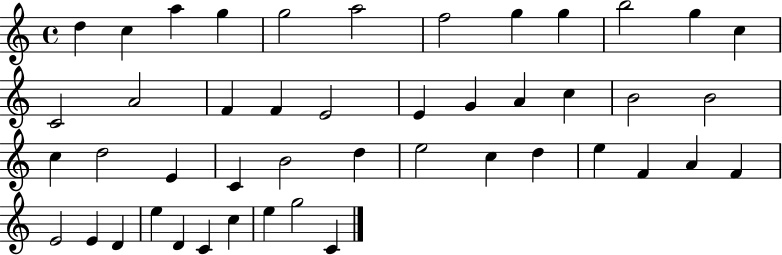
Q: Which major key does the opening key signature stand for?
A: C major